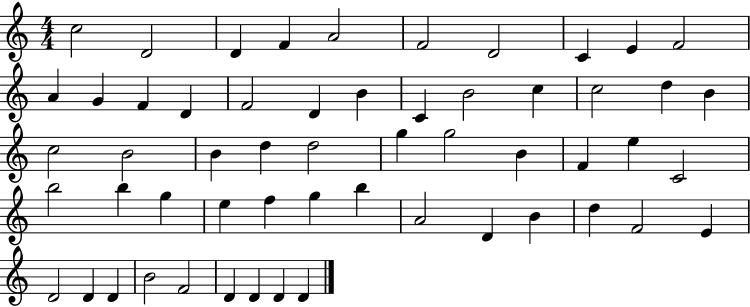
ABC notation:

X:1
T:
M:4/4
L:1/8
K:C
c4 D4 | D2 F2 A4 | F4 D4 | C2 E2 F4 |
A2 G2 F2 D2 | F4 D2 B2 | C2 B4 c2 | c4 d2 B2 |
c4 B4 | B2 d2 d4 | g2 g4 B2 | F2 e2 C4 |
b4 b2 g2 | e2 f2 g2 b2 | A4 D2 B2 | d2 F4 E2 |
D4 D2 D2 | B4 F4 | D2 D2 D2 D2 |]